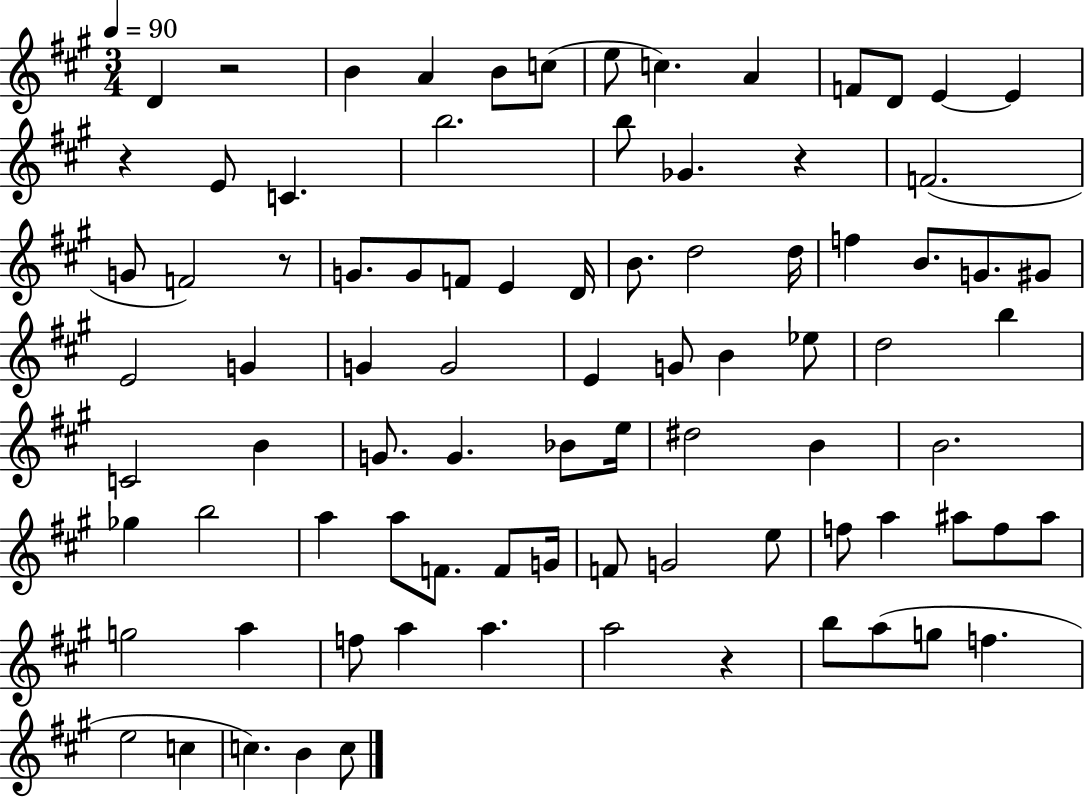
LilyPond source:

{
  \clef treble
  \numericTimeSignature
  \time 3/4
  \key a \major
  \tempo 4 = 90
  d'4 r2 | b'4 a'4 b'8 c''8( | e''8 c''4.) a'4 | f'8 d'8 e'4~ e'4 | \break r4 e'8 c'4. | b''2. | b''8 ges'4. r4 | f'2.( | \break g'8 f'2) r8 | g'8. g'8 f'8 e'4 d'16 | b'8. d''2 d''16 | f''4 b'8. g'8. gis'8 | \break e'2 g'4 | g'4 g'2 | e'4 g'8 b'4 ees''8 | d''2 b''4 | \break c'2 b'4 | g'8. g'4. bes'8 e''16 | dis''2 b'4 | b'2. | \break ges''4 b''2 | a''4 a''8 f'8. f'8 g'16 | f'8 g'2 e''8 | f''8 a''4 ais''8 f''8 ais''8 | \break g''2 a''4 | f''8 a''4 a''4. | a''2 r4 | b''8 a''8( g''8 f''4. | \break e''2 c''4 | c''4.) b'4 c''8 | \bar "|."
}